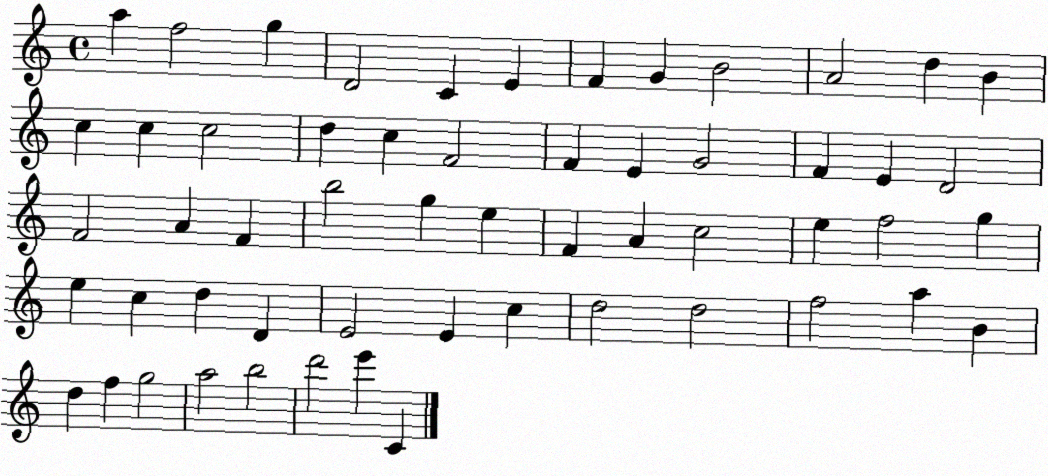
X:1
T:
M:C
L:1/8
K:C
a2 f4 g2 | D4 C2 E2 | F2 G2 B4 | A4 d2 B2 |
c2 c2 c4 | d2 c2 F4 | F2 E2 G4 | F2 E2 D4 |
F4 A2 F2 | b4 g2 e2 | F2 A2 c4 | e2 f4 g2 |
e2 c2 d2 D2 | E4 E2 c2 | d4 d4 | f4 a2 B2 |
d2 f2 g4 | a4 b4 | d'4 e'2 C2 |]